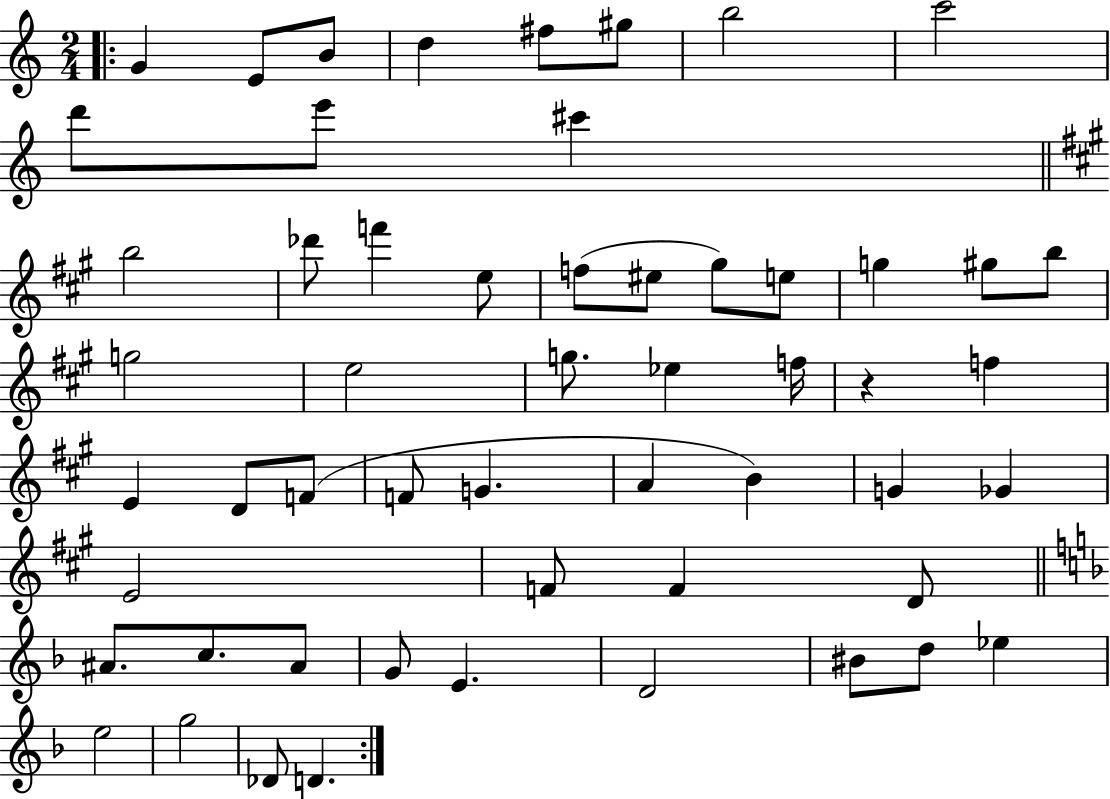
{
  \clef treble
  \numericTimeSignature
  \time 2/4
  \key c \major
  \repeat volta 2 { \bar ".|:" g'4 e'8 b'8 | d''4 fis''8 gis''8 | b''2 | c'''2 | \break d'''8 e'''8 cis'''4 | \bar "||" \break \key a \major b''2 | des'''8 f'''4 e''8 | f''8( eis''8 gis''8) e''8 | g''4 gis''8 b''8 | \break g''2 | e''2 | g''8. ees''4 f''16 | r4 f''4 | \break e'4 d'8 f'8( | f'8 g'4. | a'4 b'4) | g'4 ges'4 | \break e'2 | f'8 f'4 d'8 | \bar "||" \break \key f \major ais'8. c''8. ais'8 | g'8 e'4. | d'2 | bis'8 d''8 ees''4 | \break e''2 | g''2 | des'8 d'4. | }
}